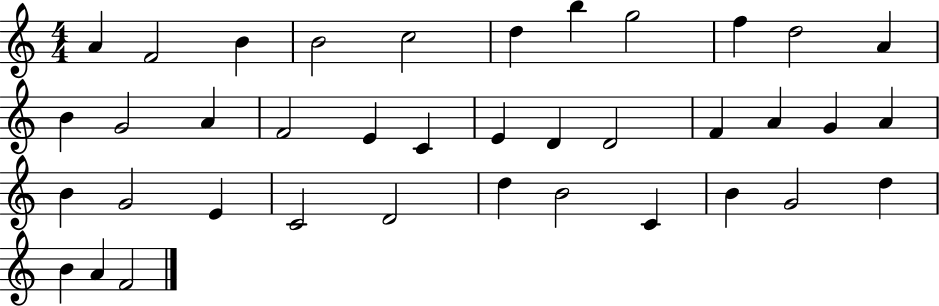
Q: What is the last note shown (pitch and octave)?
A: F4